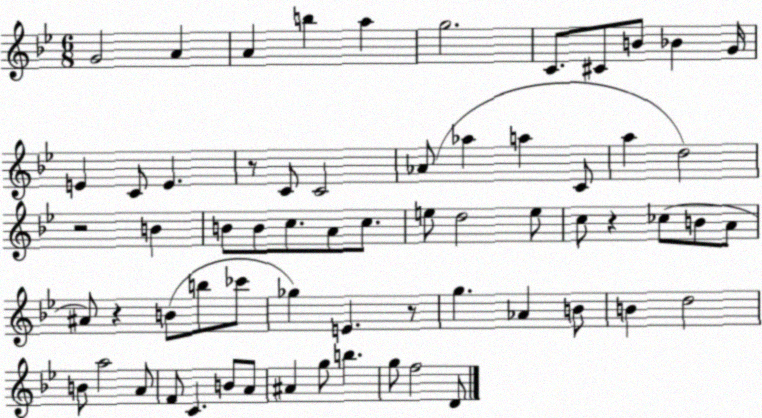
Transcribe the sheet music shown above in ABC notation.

X:1
T:
M:6/8
L:1/8
K:Bb
G4 A2 | A2 =b2 a2 | g6 | C3/2 ^C =B _B2 G/2 |
=E2 C =E3 | z C C4 | (_A _a2 =a2 C | a2 d4) |
z4 =B2 | =B =B c3/2 A c3/2 | =e d4 =e | c z2 (_c =B A |
^A) z2 (=B =b _c' | _g2) =E3 z | g3 _A2 =B | =B2 d4 |
=B a4 A | F C3 =B A | ^A2 g =b3 | g f4 D |]